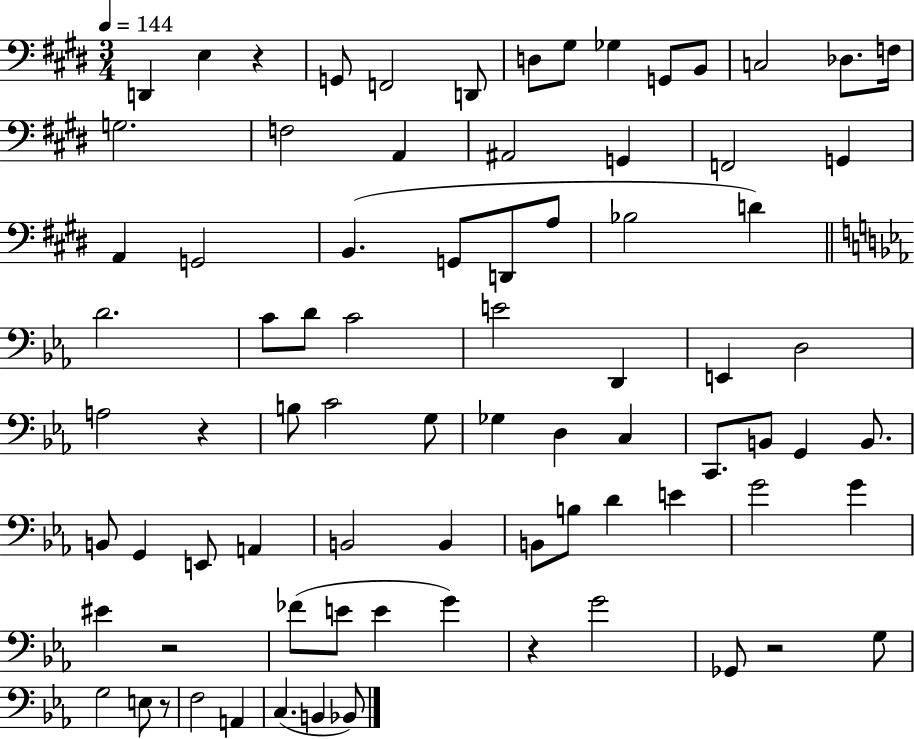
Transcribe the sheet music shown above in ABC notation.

X:1
T:
M:3/4
L:1/8
Q:1/4=144
K:E clef=bass
=D,,2 E,2 z2 | =G,, =F,,4 =D,, | =D, G, _G,2 =G,, B,, | =C,4 _D,3/2 =F,/2 |
=G,6 | =F,4 A,,2 | ^A,,4 =G,,2 | =F,,4 =G,,2 |
A,,2 =G,,4 | (B,,3 =G,, =D,, A, | _B,4 =D2) ||
K:Eb clef=bass
D6 | C D C4 | =E4 D,,2 | =E,,2 D,4 |
=A,4 z2 | =B, C4 G, | _G,2 D,2 C,2 | C,,3/2 =B,, G,,2 =B,,3/2 |
=B,, G,,2 =E,, =A,,2 | =B,,4 =B,,2 | =B,, =B, D2 =E2 | G4 G2 |
^E2 z4 | (_F =E =E2 G2) | z2 G4 | _G,, z4 =G, |
G,4 =E, z | F,4 =A,,2 | (C,3 =B,,2 _B,,) |]